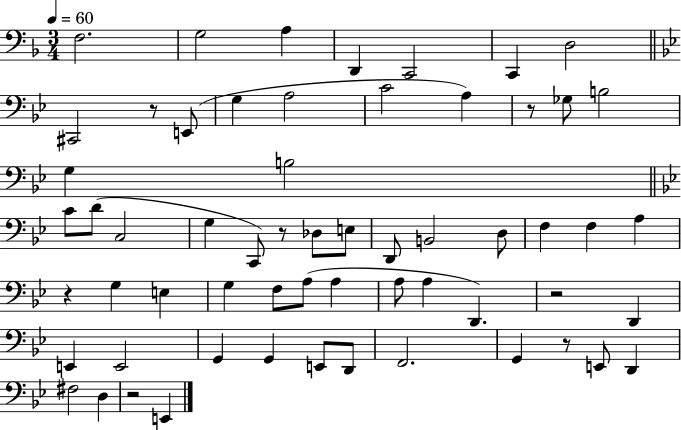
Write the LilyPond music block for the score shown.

{
  \clef bass
  \numericTimeSignature
  \time 3/4
  \key f \major
  \tempo 4 = 60
  f2. | g2 a4 | d,4 c,2 | c,4 d2 | \break \bar "||" \break \key bes \major cis,2 r8 e,8( | g4 a2 | c'2 a4) | r8 ges8 b2 | \break g4 b2 | \bar "||" \break \key bes \major c'8 d'8( c2 | g4 c,8) r8 des8 e8 | d,8 b,2 d8 | f4 f4 a4 | \break r4 g4 e4 | g4 f8 a8( a4 | a8 a4 d,4.) | r2 d,4 | \break e,4 e,2 | g,4 g,4 e,8 d,8 | f,2. | g,4 r8 e,8 d,4 | \break fis2 d4 | r2 e,4 | \bar "|."
}